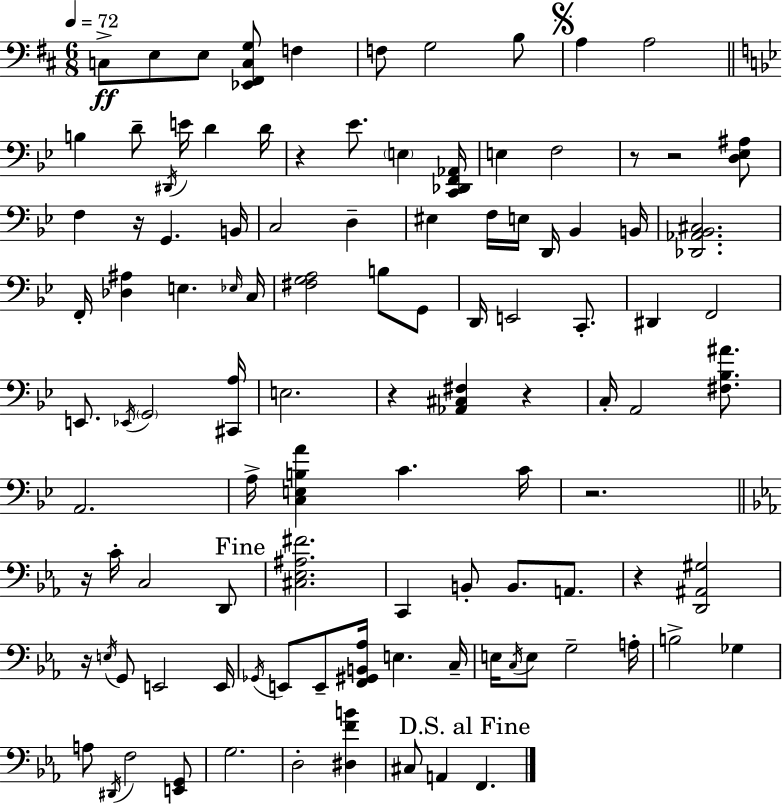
C3/e E3/e E3/e [Eb2,F#2,C3,G3]/e F3/q F3/e G3/h B3/e A3/q A3/h B3/q D4/e {D#2/s} E4/s D4/q D4/s R/q Eb4/e. E3/q [C2,Db2,F2,Ab2]/s E3/q F3/h R/e R/h [D3,Eb3,A#3]/e F3/q R/s G2/q. B2/s C3/h D3/q E#3/q F3/s E3/s D2/s Bb2/q B2/s [Db2,Ab2,Bb2,C#3]/h. F2/s [Db3,A#3]/q E3/q. {Eb3/s} C3/s [F#3,G3,A3]/h B3/e G2/e D2/s E2/h C2/e. D#2/q F2/h E2/e. {Eb2/s} G2/h [C#2,A3]/s E3/h. R/q [Ab2,C#3,F#3]/q R/q C3/s A2/h [F#3,Bb3,A#4]/e. A2/h. A3/s [C3,E3,B3,A4]/q C4/q. C4/s R/h. R/s C4/s C3/h D2/e [C#3,Eb3,A#3,F#4]/h. C2/q B2/e B2/e. A2/e. R/q [D2,A#2,G#3]/h R/s {E3/s} G2/e E2/h E2/s {Gb2/s} E2/e E2/e [F2,G#2,B2,Ab3]/s E3/q. C3/s E3/s {C3/s} E3/e G3/h A3/s B3/h Gb3/q A3/e {D#2/s} F3/h [E2,G2]/e G3/h. D3/h [D#3,F4,B4]/q C#3/e A2/q F2/q.